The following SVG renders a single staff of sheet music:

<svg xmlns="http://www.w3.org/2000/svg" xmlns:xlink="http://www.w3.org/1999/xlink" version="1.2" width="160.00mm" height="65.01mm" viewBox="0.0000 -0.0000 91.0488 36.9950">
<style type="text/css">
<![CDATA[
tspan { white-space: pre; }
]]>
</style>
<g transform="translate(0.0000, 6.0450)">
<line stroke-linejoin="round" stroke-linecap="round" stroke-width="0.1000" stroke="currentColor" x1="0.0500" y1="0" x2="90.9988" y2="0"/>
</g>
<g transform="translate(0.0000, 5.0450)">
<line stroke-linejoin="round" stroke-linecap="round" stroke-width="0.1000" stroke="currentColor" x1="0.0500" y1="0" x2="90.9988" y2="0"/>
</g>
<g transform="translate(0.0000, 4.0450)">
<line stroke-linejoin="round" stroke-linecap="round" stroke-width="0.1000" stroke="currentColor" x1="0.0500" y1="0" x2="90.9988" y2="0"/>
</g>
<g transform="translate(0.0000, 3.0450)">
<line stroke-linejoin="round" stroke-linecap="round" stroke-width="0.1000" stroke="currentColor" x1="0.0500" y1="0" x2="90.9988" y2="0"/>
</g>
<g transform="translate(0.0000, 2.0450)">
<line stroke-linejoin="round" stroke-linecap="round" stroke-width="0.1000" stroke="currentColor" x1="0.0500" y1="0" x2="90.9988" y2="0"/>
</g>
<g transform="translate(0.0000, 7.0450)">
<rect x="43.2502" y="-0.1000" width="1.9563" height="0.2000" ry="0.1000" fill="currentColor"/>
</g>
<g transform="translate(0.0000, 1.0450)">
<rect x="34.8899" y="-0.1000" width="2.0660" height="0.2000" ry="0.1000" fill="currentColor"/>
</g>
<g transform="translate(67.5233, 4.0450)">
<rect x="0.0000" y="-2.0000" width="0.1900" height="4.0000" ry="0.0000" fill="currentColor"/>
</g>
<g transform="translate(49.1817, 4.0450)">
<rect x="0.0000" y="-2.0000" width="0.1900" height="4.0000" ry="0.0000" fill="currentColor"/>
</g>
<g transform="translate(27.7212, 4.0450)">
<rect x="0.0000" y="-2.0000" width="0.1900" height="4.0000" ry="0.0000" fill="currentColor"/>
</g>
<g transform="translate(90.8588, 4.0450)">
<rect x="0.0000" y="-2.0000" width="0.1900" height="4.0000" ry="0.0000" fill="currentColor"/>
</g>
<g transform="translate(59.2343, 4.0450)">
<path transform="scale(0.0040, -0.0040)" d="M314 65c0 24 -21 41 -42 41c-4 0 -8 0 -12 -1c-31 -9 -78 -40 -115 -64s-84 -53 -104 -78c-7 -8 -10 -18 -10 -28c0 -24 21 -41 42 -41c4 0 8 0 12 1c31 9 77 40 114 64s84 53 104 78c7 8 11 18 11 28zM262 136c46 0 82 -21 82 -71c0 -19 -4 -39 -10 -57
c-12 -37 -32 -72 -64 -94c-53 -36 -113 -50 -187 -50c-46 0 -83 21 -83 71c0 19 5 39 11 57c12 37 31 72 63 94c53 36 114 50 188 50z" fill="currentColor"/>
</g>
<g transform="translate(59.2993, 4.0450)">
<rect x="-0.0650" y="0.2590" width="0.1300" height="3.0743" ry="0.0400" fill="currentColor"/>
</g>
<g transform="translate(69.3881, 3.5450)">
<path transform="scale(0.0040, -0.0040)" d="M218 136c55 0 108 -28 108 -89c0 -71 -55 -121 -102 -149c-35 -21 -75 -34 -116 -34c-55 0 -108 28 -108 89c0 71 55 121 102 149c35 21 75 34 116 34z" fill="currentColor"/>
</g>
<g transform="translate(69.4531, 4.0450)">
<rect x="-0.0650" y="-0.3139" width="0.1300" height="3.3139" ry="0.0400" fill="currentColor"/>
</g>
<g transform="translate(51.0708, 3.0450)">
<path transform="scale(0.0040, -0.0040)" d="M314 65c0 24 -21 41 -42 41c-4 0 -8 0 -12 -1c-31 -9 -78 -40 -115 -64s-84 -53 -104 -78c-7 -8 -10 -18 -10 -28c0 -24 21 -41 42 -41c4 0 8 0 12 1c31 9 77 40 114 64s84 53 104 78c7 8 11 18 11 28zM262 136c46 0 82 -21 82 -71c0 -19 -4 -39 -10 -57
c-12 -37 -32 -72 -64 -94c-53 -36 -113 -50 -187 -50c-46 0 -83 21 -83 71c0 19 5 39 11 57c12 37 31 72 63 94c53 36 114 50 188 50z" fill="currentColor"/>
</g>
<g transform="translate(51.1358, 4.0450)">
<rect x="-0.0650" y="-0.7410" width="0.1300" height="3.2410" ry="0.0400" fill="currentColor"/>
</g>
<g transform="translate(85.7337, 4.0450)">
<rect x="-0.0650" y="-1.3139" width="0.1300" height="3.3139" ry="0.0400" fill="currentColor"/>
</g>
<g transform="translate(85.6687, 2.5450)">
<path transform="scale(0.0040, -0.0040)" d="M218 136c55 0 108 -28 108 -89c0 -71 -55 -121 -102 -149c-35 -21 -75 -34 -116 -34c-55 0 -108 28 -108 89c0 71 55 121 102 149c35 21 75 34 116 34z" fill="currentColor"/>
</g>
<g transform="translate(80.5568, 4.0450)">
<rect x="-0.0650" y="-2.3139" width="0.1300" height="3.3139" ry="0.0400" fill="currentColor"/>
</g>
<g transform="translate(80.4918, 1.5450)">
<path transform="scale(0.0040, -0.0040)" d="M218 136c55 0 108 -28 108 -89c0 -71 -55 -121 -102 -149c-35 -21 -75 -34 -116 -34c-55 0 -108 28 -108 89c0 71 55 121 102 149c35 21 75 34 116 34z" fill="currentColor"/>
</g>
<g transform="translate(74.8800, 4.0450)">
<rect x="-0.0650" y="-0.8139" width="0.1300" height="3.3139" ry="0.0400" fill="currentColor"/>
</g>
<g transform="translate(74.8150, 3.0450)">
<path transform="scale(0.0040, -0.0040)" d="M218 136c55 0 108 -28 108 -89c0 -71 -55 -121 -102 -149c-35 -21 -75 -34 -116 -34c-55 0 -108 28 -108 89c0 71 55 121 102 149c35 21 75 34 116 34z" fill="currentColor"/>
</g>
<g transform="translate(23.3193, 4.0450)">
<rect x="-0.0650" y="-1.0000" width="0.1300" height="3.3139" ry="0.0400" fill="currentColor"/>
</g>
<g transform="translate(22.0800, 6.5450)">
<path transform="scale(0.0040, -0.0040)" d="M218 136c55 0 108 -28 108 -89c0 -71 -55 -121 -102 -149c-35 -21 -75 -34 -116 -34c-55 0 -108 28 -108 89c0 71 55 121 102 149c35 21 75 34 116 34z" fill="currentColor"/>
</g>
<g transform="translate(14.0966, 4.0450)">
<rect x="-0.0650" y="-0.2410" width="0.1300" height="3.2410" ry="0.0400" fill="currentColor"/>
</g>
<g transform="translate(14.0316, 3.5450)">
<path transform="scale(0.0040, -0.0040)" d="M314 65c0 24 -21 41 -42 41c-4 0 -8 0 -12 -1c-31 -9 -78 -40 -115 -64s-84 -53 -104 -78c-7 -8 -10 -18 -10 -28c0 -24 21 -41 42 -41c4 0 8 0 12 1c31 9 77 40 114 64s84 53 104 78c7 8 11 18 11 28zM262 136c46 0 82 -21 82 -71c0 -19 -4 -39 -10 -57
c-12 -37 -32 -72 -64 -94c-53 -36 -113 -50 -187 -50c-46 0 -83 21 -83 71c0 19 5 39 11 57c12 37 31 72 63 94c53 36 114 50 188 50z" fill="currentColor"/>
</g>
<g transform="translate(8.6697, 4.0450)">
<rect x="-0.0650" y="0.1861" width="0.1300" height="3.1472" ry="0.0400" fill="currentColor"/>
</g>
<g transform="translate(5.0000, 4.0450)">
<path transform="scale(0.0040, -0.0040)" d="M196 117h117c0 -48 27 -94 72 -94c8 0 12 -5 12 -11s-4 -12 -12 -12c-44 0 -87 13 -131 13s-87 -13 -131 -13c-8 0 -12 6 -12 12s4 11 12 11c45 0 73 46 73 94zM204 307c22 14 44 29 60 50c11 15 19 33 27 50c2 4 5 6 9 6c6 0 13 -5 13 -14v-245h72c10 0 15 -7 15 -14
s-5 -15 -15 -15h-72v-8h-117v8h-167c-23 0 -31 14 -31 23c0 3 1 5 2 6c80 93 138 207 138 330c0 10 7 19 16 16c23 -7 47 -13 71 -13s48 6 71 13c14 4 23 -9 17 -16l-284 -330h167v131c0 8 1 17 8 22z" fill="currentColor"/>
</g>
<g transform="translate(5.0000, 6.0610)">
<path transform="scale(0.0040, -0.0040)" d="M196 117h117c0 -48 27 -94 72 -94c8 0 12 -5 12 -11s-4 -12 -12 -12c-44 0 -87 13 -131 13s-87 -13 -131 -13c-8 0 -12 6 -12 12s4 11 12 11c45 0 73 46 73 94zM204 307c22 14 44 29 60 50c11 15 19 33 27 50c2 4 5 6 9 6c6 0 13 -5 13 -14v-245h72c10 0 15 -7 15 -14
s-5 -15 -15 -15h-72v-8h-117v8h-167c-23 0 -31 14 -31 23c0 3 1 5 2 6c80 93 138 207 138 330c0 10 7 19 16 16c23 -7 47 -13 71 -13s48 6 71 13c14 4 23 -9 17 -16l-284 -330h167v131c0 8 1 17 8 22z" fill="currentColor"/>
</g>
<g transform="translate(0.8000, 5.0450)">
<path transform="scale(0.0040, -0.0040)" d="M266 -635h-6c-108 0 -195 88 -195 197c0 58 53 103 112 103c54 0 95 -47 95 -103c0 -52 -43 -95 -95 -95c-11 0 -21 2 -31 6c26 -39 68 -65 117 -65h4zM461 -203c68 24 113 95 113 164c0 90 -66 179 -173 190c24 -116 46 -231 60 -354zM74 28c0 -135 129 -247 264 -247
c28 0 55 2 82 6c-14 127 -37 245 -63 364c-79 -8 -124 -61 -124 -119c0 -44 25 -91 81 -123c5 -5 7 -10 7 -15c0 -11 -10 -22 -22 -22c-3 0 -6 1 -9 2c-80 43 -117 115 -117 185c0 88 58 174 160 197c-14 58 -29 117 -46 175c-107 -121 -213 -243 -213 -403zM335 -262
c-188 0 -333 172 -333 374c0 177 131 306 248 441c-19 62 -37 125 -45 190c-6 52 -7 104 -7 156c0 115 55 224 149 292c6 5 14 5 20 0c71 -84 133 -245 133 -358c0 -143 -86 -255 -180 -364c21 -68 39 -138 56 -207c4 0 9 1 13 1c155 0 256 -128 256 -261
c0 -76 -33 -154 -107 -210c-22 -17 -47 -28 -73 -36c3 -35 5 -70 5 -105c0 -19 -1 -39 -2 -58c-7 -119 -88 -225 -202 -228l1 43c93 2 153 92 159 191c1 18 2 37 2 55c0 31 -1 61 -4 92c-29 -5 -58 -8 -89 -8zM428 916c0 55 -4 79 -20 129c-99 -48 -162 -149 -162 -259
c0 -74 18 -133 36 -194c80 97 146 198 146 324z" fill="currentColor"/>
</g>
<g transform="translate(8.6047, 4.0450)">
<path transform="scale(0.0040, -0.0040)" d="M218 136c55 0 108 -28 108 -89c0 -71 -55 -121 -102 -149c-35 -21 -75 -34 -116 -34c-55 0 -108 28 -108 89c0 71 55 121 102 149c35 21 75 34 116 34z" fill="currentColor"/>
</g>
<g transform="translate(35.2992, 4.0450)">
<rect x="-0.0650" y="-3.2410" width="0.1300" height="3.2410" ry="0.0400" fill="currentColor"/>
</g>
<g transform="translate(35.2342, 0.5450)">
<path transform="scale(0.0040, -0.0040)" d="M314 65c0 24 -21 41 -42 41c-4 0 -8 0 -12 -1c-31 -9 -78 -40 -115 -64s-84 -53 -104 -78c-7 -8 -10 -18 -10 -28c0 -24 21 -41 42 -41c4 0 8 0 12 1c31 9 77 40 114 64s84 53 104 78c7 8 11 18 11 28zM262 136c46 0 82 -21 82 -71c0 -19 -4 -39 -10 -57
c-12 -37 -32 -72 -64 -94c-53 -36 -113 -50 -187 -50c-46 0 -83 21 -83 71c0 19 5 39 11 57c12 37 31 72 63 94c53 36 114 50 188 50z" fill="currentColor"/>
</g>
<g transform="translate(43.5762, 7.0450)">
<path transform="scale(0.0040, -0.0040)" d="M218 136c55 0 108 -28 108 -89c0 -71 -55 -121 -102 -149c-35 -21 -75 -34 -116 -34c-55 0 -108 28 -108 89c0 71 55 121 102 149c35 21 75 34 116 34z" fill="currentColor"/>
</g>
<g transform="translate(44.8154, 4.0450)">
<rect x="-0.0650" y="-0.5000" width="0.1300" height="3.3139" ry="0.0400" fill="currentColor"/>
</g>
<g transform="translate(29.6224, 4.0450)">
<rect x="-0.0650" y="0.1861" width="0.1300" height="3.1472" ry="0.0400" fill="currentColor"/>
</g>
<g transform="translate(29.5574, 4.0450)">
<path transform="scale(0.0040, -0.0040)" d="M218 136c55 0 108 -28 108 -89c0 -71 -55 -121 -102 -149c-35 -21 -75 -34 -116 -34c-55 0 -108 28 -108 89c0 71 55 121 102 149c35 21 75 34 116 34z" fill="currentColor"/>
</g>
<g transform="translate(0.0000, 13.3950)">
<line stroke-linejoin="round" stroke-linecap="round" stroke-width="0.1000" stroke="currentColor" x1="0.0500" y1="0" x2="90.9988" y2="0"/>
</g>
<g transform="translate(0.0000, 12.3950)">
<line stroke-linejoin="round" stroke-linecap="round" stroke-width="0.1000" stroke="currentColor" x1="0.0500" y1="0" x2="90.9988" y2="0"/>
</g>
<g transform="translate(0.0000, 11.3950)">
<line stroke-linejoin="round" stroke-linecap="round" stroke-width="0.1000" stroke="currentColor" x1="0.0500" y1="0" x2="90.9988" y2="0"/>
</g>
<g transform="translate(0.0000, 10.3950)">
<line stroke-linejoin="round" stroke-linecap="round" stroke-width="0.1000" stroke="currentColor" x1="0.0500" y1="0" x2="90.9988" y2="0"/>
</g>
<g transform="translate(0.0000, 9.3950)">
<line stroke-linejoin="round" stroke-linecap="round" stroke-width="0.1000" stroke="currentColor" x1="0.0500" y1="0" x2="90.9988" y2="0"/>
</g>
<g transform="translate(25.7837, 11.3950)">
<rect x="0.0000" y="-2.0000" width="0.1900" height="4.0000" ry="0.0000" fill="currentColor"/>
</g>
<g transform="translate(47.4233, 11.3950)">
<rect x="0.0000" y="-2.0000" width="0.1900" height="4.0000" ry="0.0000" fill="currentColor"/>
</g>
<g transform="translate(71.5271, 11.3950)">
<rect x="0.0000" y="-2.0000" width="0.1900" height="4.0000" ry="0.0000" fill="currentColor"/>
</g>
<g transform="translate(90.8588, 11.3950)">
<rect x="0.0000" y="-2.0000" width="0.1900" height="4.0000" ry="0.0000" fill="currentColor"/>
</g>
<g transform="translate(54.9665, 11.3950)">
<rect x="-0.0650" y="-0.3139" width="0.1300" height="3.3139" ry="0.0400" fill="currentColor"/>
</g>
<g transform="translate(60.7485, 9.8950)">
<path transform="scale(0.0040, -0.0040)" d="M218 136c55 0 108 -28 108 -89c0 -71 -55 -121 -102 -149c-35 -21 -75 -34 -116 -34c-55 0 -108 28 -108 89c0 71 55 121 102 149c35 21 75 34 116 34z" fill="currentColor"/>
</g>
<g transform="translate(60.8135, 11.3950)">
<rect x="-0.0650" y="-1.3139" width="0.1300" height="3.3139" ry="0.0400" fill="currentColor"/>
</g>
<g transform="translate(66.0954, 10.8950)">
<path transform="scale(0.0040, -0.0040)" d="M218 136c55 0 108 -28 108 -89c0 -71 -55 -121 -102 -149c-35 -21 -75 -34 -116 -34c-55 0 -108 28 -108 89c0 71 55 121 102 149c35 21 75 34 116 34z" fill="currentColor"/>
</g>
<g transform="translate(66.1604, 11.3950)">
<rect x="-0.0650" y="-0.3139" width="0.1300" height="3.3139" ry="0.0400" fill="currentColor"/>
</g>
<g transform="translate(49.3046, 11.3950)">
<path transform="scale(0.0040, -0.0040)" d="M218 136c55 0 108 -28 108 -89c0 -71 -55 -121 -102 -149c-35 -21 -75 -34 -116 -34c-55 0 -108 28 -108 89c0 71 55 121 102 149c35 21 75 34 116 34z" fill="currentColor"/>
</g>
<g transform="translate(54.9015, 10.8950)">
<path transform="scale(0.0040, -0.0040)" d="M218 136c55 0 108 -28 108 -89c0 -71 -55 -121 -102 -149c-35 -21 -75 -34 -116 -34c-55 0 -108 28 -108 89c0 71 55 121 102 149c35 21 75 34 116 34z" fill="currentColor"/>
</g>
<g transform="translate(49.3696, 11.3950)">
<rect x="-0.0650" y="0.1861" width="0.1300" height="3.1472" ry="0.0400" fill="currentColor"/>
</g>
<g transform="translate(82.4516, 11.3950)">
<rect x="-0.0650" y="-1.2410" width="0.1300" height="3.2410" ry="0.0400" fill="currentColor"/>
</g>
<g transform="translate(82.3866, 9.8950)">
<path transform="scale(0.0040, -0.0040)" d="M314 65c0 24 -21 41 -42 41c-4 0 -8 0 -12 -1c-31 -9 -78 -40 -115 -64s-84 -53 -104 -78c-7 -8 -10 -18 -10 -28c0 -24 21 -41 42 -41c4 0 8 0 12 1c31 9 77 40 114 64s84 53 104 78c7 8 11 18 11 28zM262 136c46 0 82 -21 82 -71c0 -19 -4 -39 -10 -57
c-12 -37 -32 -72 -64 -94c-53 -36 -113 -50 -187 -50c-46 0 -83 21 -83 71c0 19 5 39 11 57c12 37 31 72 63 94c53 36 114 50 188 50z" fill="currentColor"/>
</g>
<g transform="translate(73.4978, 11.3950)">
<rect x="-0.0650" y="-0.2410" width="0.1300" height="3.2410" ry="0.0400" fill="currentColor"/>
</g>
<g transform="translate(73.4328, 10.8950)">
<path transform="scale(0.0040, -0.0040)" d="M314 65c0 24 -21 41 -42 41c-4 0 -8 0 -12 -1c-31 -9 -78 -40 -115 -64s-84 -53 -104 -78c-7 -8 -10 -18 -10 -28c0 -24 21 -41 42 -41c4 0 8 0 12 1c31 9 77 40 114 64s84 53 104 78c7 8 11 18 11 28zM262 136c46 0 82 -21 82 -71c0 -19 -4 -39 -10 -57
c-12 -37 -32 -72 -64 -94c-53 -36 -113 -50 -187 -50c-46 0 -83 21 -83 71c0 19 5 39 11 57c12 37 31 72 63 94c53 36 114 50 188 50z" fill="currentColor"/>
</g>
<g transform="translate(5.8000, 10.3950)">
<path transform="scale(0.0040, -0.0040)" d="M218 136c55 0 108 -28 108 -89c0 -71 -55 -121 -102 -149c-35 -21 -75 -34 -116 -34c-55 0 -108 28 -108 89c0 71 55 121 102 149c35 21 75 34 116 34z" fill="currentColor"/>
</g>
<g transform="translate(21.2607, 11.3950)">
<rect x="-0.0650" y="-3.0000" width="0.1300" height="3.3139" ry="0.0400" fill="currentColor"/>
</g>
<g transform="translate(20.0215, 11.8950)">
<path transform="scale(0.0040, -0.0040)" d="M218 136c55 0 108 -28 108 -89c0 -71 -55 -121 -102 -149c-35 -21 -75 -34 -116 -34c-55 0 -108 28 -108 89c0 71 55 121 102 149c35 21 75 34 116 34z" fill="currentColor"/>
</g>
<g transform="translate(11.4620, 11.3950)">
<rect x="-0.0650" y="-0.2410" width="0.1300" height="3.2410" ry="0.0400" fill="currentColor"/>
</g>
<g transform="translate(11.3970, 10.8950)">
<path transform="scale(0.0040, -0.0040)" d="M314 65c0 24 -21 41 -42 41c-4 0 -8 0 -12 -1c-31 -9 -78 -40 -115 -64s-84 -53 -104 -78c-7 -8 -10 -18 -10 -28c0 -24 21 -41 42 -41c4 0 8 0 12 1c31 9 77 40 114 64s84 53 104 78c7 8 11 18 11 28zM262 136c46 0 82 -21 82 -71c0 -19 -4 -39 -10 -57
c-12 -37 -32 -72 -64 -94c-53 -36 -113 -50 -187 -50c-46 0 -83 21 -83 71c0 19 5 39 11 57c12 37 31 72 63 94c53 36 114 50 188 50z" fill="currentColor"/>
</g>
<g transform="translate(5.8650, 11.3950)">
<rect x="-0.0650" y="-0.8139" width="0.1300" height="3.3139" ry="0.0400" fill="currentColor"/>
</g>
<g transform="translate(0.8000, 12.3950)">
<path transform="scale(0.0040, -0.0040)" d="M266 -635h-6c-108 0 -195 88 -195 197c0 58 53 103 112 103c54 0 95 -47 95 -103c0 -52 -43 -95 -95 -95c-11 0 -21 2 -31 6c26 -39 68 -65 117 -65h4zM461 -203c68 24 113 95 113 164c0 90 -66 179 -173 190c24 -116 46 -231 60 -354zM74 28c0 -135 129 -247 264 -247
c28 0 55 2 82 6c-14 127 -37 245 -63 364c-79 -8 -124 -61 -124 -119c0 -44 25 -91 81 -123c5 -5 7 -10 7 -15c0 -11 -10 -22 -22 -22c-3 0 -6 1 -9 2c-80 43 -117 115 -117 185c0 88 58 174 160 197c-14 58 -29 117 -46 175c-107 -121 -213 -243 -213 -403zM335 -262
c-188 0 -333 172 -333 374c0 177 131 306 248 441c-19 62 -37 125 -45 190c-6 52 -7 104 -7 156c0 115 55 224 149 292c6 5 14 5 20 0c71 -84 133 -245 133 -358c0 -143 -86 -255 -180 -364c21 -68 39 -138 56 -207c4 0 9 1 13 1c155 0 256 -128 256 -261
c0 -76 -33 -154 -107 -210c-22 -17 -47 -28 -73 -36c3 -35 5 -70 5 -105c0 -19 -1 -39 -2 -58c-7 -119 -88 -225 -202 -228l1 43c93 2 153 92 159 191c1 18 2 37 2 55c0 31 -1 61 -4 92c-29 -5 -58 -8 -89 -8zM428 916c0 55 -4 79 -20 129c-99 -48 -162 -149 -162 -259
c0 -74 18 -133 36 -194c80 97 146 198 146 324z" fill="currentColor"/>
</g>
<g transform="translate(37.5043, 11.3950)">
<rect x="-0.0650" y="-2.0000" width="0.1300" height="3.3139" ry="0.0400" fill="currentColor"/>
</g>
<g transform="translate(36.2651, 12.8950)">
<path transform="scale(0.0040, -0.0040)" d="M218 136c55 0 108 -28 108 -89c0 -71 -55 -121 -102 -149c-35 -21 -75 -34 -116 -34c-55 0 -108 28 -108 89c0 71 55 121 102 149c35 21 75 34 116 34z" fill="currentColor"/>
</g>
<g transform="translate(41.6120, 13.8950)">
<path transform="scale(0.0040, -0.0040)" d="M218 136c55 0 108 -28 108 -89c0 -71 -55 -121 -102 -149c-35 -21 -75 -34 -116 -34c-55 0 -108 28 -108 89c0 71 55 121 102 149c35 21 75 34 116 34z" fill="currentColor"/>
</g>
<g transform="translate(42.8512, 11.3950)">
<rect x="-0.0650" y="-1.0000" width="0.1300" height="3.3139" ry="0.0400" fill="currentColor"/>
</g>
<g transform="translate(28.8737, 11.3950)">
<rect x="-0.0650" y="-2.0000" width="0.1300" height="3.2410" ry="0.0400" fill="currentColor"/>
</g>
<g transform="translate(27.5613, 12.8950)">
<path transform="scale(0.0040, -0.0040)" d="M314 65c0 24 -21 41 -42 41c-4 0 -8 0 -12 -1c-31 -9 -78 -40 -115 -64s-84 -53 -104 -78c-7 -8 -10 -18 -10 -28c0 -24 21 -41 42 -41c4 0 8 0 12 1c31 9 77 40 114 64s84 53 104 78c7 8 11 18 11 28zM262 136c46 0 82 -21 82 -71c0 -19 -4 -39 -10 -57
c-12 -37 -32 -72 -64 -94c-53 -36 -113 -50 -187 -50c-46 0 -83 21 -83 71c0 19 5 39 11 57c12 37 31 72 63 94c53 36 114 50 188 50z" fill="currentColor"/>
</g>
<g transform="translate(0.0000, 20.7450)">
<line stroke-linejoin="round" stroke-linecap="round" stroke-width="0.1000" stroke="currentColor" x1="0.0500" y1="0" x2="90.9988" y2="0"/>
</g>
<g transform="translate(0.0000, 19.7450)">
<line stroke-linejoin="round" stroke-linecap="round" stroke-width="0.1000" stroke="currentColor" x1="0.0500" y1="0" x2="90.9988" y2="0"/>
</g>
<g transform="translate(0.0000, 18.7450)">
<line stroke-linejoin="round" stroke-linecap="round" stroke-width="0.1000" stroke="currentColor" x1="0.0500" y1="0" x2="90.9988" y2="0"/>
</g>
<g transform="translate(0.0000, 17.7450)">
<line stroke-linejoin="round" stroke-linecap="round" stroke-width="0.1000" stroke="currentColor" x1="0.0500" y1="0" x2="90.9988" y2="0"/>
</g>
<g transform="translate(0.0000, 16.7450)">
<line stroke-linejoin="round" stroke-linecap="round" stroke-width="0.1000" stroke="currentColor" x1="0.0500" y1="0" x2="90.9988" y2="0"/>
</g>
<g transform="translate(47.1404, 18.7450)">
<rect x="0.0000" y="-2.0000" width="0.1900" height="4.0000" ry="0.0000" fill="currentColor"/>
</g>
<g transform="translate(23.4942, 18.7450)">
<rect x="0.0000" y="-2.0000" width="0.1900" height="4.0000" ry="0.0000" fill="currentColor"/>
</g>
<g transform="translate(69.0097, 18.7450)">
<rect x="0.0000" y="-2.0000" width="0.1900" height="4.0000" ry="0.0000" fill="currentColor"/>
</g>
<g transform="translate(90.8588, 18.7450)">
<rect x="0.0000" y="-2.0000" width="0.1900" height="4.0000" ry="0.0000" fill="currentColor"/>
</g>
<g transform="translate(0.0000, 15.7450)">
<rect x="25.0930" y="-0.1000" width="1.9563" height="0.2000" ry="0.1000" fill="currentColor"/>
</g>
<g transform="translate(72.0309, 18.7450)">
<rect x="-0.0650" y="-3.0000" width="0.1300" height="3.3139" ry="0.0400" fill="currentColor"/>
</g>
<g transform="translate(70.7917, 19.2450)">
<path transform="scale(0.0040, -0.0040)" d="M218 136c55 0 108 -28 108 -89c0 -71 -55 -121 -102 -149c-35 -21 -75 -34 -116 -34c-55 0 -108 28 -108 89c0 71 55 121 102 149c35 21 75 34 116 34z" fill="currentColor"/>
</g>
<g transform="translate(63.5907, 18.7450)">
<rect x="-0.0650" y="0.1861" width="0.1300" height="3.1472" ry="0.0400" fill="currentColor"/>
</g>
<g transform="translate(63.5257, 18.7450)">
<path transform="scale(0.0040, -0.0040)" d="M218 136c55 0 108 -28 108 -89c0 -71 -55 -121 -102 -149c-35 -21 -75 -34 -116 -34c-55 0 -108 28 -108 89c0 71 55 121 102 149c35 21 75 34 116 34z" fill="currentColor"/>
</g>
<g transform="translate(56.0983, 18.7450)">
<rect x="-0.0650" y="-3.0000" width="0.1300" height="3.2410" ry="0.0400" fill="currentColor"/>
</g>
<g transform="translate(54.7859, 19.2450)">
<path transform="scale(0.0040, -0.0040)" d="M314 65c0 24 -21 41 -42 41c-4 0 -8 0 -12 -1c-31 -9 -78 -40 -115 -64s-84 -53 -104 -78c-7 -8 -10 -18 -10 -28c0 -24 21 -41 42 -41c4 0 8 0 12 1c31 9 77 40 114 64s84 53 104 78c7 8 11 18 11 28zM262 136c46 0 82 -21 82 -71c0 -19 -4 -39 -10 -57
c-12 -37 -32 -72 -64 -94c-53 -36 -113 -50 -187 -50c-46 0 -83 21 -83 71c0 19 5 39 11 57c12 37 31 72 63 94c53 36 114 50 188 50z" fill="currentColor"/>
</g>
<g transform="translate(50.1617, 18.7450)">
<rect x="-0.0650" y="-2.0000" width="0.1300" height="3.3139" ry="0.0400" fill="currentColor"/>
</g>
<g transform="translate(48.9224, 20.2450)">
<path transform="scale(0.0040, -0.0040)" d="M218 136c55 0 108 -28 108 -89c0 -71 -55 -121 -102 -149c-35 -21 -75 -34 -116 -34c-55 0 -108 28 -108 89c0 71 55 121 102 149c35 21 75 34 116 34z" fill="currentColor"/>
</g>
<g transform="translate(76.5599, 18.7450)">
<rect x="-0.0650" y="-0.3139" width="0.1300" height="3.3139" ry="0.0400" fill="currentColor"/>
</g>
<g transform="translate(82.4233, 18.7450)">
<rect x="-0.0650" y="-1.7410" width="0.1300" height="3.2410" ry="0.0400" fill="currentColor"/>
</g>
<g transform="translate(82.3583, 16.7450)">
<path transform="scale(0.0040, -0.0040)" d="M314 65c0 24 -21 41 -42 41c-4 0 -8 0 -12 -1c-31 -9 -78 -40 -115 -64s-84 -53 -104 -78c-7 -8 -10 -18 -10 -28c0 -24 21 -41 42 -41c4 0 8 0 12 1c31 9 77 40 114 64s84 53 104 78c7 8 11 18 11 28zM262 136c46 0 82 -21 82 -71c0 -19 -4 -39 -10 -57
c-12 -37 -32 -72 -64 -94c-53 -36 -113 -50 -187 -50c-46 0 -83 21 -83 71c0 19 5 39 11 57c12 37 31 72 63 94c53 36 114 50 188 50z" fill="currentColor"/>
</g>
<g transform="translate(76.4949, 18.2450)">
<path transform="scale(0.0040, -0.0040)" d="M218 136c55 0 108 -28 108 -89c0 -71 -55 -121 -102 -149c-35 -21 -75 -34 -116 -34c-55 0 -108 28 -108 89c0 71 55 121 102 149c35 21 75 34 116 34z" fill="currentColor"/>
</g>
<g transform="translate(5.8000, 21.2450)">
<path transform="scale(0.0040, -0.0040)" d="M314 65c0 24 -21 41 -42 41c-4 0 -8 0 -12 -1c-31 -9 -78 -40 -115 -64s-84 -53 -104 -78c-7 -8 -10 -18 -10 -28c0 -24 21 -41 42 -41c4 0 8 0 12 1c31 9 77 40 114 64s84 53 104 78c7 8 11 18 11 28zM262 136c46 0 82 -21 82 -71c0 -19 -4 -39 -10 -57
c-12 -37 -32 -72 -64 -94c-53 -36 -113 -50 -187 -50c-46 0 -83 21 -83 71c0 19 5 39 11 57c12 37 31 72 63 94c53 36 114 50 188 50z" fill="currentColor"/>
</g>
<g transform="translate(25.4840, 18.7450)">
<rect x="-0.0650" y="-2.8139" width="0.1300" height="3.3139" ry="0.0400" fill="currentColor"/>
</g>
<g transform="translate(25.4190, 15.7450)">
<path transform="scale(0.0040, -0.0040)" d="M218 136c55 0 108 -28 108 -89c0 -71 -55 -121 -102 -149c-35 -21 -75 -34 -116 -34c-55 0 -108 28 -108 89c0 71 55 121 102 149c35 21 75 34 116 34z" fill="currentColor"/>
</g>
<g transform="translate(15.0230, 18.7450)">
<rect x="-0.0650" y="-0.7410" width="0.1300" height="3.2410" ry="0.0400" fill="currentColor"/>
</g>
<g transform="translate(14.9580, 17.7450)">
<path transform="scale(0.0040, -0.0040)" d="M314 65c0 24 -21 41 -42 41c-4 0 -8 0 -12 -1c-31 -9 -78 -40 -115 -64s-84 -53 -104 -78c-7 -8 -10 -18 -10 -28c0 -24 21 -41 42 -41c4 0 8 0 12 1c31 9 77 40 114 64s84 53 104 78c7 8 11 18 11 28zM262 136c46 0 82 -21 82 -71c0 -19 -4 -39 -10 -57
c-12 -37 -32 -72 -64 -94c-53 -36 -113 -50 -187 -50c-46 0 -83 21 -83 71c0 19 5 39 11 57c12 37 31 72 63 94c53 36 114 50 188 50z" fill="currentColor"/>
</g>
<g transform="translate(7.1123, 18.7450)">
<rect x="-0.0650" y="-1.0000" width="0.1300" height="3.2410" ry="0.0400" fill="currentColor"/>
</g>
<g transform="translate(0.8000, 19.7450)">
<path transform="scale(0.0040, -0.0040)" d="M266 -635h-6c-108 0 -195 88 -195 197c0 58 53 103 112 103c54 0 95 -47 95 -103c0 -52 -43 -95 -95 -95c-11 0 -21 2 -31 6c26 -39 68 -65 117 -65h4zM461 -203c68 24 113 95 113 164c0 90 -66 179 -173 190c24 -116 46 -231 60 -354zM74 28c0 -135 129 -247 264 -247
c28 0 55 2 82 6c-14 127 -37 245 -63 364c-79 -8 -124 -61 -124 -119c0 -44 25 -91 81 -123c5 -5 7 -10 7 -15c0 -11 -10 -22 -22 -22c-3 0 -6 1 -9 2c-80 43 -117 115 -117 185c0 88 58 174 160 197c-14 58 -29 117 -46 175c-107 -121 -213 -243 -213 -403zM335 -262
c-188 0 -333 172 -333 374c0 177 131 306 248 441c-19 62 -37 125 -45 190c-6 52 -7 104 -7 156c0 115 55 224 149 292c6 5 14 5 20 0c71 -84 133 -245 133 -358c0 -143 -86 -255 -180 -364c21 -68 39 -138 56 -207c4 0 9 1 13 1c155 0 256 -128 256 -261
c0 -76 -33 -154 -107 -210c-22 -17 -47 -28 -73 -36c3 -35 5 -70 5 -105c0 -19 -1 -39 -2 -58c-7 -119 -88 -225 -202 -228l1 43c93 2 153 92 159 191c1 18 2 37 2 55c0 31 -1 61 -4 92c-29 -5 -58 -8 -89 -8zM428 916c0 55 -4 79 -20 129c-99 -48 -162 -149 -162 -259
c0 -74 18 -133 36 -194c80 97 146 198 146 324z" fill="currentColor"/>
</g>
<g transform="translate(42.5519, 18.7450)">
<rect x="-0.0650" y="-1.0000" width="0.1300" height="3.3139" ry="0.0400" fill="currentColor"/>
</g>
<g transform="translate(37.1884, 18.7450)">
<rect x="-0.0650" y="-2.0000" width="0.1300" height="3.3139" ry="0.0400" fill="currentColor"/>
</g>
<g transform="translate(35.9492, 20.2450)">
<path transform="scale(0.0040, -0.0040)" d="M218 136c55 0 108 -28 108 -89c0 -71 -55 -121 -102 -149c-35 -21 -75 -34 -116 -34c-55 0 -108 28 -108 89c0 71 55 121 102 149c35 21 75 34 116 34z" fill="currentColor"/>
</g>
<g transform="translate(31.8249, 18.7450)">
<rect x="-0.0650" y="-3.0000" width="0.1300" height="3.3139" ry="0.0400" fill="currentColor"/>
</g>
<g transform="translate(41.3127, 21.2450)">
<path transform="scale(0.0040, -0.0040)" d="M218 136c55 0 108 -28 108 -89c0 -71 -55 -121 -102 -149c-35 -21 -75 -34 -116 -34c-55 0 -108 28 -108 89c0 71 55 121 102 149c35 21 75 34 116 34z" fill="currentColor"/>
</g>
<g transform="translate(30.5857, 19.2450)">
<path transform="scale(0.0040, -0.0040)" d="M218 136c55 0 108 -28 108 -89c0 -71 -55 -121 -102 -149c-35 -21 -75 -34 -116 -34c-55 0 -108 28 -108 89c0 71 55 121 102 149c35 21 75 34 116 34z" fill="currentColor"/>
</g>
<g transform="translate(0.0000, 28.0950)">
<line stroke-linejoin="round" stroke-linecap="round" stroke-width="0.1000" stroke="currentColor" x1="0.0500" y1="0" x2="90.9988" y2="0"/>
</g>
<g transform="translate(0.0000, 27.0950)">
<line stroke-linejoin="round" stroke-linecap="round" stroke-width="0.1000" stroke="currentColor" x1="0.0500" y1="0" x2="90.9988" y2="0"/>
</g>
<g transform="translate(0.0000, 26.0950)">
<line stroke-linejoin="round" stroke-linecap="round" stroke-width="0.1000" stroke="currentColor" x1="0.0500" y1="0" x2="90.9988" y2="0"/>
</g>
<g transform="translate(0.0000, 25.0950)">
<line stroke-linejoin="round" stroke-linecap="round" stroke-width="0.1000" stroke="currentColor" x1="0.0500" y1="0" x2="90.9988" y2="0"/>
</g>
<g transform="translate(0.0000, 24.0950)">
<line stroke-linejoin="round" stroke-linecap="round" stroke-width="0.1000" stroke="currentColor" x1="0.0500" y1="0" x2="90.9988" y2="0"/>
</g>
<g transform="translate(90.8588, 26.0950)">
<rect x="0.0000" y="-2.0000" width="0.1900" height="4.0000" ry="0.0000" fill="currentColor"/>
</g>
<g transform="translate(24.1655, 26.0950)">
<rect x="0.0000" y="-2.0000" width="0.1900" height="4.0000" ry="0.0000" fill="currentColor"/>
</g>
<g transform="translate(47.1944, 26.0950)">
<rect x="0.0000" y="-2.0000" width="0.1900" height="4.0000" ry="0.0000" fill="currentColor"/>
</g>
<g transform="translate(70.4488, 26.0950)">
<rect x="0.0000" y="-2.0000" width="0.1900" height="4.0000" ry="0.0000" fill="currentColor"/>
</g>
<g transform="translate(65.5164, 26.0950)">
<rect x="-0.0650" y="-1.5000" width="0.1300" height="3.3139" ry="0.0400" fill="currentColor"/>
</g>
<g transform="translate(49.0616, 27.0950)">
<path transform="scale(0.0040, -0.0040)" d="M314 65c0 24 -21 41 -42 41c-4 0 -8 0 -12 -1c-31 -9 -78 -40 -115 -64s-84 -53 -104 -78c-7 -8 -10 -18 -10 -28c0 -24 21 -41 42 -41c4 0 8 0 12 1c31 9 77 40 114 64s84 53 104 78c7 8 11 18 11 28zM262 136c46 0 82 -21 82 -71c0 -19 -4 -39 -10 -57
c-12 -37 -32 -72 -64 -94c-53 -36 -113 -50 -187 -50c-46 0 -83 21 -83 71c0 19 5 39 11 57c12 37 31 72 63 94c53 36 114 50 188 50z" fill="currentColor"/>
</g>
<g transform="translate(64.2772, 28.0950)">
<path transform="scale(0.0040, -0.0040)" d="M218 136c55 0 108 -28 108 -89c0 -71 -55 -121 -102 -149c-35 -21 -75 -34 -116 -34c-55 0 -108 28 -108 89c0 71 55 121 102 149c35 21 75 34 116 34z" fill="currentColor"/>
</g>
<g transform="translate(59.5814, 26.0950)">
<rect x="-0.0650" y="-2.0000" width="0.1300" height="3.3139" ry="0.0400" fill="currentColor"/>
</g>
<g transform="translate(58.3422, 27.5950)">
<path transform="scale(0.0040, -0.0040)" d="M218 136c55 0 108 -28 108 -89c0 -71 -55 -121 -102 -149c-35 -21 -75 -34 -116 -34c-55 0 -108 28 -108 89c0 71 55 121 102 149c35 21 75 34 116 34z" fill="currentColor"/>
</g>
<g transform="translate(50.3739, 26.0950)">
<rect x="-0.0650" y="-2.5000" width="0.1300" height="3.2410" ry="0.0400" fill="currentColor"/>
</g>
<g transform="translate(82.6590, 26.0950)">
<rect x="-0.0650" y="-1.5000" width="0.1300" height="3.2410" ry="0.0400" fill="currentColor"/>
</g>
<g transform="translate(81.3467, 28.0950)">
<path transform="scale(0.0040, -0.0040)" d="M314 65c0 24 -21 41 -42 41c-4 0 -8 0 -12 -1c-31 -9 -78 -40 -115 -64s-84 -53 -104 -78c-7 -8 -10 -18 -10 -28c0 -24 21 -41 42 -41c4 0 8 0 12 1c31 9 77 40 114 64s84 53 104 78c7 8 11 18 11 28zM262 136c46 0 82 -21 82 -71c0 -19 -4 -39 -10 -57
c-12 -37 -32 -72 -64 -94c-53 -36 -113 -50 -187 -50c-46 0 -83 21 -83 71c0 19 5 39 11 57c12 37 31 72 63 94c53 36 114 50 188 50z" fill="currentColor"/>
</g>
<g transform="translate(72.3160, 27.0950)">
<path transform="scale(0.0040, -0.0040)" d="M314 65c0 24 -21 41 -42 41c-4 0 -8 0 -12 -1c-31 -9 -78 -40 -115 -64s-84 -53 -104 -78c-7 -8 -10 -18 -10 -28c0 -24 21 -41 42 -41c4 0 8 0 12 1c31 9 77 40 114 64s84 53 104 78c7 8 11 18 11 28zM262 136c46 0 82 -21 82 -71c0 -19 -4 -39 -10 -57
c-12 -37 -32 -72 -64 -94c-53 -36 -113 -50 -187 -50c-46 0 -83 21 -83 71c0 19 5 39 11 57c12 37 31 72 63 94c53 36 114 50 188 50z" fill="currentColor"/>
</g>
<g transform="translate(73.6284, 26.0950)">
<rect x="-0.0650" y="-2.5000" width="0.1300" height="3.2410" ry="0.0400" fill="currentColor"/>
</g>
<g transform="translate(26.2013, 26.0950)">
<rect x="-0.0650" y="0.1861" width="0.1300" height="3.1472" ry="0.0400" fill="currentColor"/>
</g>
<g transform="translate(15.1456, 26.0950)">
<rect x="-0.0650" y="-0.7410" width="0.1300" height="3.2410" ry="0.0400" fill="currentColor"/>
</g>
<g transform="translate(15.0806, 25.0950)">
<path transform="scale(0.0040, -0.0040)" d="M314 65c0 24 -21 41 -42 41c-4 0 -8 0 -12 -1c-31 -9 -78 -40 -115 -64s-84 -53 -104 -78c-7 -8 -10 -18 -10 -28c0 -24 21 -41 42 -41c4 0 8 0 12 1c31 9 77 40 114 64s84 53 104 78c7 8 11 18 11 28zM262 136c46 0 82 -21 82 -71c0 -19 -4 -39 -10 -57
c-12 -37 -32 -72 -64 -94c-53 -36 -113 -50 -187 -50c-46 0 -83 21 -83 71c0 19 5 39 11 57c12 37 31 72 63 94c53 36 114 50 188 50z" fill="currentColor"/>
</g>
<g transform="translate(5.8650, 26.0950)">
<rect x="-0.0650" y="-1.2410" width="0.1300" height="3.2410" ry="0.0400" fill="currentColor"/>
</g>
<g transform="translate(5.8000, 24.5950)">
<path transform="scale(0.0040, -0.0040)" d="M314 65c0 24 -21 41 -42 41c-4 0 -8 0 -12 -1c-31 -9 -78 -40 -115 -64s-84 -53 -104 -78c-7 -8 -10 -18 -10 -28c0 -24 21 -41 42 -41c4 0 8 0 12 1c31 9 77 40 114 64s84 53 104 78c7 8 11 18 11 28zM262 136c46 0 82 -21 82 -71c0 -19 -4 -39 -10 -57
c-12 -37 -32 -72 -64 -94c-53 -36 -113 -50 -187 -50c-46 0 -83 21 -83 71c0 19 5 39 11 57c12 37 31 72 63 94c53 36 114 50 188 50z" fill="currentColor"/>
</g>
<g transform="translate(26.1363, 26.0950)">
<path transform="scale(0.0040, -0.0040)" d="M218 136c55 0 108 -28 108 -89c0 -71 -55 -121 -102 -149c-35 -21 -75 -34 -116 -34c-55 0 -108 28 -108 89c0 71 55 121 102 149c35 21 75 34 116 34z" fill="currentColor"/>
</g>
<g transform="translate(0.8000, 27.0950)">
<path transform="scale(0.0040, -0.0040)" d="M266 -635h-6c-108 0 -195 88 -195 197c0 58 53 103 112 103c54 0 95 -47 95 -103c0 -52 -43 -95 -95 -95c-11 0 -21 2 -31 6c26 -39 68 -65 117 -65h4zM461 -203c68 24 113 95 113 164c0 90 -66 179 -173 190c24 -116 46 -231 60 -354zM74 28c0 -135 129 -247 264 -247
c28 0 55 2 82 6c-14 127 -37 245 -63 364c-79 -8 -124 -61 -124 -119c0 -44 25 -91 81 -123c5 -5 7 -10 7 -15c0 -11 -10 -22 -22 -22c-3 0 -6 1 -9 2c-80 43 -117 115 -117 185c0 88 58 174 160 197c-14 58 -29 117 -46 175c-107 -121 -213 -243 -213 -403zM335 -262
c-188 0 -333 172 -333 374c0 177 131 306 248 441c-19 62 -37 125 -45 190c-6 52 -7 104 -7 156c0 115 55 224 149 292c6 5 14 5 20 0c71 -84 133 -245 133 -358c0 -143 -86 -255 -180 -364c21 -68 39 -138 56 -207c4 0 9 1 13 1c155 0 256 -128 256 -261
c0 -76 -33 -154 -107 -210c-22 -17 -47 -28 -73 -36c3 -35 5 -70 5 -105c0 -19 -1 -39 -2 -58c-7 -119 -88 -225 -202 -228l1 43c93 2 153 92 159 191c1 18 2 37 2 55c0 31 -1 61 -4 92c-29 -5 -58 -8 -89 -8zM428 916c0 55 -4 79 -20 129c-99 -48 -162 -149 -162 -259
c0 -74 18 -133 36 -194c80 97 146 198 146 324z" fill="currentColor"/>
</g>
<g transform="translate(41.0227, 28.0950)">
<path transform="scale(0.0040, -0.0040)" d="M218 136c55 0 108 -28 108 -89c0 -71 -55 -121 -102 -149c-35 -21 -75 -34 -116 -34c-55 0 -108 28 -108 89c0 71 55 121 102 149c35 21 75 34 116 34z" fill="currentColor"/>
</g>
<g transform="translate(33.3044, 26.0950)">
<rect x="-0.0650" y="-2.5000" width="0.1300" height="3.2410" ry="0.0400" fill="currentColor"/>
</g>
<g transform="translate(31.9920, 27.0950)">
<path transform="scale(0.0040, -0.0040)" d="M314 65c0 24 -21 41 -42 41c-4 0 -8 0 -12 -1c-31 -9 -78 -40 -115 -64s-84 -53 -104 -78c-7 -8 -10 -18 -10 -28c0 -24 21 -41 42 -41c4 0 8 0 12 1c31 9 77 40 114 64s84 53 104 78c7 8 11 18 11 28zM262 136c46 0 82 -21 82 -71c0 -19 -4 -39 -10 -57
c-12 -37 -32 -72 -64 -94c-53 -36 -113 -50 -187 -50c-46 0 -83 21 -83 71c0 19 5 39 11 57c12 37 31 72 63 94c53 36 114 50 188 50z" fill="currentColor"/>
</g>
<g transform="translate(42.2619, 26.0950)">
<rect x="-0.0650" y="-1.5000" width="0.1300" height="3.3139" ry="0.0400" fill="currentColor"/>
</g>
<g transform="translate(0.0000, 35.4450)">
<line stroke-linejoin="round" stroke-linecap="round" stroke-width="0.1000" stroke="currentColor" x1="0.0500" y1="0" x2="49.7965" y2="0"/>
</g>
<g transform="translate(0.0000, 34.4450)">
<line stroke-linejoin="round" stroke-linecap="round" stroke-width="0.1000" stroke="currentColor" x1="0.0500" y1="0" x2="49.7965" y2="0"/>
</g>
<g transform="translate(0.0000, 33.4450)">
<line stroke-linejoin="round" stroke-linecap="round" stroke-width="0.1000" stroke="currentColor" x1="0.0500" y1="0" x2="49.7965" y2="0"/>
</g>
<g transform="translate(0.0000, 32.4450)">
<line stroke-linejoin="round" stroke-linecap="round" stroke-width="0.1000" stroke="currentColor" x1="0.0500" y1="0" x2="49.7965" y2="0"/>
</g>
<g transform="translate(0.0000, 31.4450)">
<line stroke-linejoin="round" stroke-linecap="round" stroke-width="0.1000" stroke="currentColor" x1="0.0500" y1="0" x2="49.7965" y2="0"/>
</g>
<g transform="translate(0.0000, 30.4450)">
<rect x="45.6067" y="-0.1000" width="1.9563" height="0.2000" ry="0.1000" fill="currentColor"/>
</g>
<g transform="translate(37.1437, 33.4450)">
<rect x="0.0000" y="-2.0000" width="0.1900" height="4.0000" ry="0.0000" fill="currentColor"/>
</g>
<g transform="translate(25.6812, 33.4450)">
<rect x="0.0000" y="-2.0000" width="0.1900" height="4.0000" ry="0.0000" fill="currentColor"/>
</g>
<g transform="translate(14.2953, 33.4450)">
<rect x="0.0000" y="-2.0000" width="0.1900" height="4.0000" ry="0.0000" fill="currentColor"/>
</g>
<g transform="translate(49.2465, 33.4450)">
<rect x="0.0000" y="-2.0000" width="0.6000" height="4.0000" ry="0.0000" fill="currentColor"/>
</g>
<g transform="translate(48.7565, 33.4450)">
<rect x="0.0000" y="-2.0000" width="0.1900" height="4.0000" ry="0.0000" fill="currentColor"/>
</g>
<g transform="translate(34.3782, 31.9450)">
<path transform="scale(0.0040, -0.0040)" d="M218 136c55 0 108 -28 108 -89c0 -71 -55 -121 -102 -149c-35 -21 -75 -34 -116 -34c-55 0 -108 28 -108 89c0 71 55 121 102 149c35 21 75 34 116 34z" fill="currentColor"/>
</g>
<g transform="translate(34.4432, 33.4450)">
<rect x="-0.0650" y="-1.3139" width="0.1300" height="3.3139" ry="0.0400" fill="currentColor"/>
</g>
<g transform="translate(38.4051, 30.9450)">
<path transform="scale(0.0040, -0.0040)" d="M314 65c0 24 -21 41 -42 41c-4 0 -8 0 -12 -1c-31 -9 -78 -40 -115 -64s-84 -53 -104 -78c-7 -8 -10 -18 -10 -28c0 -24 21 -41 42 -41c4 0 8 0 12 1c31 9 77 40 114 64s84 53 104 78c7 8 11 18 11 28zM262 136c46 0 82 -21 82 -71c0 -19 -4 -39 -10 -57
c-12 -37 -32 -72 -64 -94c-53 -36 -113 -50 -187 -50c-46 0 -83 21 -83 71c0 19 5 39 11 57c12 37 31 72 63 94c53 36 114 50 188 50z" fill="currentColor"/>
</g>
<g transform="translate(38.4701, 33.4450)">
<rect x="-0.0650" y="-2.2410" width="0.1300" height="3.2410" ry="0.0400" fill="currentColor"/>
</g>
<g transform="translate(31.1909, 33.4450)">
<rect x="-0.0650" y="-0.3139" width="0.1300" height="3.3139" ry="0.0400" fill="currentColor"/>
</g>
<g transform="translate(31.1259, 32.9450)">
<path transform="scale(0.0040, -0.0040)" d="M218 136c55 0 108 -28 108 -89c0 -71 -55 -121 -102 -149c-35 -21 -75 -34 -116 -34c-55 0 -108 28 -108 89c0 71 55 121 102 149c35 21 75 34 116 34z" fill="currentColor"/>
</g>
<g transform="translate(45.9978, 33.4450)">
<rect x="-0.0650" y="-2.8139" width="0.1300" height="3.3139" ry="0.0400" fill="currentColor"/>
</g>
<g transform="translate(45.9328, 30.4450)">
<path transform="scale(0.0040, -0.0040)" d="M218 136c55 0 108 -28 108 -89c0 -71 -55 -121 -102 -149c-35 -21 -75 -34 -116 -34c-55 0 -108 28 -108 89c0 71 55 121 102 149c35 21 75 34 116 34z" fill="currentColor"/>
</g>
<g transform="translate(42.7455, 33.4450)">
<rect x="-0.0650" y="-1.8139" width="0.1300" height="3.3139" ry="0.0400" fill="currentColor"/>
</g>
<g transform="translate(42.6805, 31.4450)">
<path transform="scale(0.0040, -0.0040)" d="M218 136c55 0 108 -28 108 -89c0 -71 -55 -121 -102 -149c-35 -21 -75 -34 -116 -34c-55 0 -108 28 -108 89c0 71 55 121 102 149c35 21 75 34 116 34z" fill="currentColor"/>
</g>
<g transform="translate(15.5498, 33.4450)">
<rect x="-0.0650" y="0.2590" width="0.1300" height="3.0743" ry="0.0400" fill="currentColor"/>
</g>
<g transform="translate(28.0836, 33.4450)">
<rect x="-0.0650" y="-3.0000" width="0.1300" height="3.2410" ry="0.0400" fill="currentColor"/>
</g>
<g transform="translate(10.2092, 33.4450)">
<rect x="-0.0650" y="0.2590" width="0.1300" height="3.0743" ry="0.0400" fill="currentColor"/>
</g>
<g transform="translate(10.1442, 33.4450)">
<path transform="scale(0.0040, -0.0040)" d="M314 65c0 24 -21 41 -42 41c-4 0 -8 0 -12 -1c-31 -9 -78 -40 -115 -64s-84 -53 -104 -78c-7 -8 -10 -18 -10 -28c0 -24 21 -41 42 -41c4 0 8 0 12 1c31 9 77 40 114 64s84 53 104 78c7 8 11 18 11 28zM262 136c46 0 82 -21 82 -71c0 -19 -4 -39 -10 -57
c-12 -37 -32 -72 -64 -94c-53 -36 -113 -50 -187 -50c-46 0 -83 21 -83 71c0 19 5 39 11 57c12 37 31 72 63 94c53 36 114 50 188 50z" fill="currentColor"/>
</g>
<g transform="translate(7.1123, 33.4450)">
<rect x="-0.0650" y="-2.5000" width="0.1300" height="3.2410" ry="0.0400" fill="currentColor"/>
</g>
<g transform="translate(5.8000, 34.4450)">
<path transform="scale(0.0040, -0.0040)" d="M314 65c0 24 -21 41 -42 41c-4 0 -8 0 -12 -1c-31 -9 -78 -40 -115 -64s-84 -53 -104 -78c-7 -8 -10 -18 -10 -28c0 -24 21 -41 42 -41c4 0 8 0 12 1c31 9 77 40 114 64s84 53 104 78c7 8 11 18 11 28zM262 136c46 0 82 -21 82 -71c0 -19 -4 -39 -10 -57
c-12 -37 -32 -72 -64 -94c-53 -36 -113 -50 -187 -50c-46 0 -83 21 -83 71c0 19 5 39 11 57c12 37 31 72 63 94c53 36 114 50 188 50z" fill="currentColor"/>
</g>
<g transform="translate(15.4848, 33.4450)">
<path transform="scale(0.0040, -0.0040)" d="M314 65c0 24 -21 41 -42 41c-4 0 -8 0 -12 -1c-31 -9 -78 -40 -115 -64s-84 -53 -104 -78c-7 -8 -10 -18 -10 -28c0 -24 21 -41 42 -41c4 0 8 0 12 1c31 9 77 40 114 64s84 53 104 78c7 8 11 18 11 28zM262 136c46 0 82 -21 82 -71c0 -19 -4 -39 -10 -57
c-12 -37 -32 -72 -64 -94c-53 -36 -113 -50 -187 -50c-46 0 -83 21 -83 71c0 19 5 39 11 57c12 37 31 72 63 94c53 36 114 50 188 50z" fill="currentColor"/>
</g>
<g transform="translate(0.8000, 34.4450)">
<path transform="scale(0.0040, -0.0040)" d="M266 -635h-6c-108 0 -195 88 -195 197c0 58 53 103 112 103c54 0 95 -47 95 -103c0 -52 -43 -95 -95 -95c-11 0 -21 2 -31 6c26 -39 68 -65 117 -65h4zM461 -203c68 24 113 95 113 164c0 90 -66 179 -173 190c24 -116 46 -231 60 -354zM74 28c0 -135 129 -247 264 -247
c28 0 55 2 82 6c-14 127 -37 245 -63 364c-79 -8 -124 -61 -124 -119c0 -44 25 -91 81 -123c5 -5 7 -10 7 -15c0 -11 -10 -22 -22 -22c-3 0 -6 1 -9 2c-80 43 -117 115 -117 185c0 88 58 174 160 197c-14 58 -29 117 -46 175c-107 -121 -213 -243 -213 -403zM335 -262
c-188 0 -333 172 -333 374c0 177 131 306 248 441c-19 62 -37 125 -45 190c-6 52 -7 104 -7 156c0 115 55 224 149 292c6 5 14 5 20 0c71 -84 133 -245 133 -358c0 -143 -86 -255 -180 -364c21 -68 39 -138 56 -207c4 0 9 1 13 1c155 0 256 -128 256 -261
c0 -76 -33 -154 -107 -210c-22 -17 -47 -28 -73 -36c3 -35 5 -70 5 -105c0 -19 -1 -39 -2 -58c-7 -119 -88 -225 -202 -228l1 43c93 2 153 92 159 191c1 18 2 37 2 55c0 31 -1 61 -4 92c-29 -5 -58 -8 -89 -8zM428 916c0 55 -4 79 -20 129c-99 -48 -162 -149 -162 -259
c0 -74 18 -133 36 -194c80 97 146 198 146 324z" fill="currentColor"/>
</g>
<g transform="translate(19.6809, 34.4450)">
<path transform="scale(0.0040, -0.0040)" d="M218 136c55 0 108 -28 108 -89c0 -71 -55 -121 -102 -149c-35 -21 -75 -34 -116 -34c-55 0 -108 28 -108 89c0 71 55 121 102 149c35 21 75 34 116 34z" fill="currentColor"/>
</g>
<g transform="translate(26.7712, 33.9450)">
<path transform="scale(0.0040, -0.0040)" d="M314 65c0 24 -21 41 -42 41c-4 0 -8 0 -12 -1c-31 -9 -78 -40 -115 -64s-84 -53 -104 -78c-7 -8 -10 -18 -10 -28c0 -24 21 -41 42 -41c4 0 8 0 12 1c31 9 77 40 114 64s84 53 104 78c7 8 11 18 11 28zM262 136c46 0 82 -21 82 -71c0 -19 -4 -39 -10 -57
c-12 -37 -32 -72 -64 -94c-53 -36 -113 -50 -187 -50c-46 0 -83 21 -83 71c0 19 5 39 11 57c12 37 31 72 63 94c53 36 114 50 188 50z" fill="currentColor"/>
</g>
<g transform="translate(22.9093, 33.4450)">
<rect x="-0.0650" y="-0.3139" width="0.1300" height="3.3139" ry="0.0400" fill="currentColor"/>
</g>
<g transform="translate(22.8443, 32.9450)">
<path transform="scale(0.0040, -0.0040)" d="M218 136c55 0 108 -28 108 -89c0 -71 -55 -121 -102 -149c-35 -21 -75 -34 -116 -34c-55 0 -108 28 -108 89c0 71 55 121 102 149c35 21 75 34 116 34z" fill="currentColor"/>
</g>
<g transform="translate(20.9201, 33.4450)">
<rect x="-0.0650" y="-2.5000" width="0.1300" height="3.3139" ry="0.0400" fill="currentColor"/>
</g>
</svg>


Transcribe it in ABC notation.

X:1
T:
M:4/4
L:1/8
K:C
B2 c4 D2 | B2 b4 C2 | d4 B4 | c2 d2 g2 e2 |
d2 c4 A2 | F4 F2 D2 | B2 c2 e2 c2 | c4 e4 |
D4 d4 | a2 A2 F2 D2 | F2 A4 B2 | A2 c2 f4 |
e4 d4 | B2 G4 E2 | G4 F2 E2 | G4 E4 |
G4 B4 | B4 G2 c2 | A4 c2 e2 | g4 f2 a2 |]